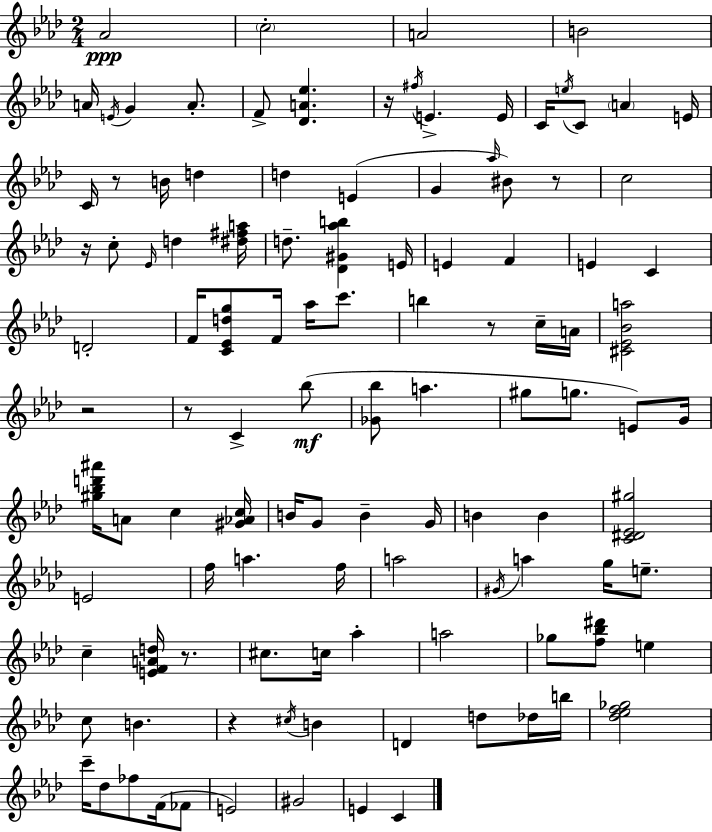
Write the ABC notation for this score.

X:1
T:
M:2/4
L:1/8
K:Fm
!ppp!A4 | .c4 | =A4 | =B4 |
=A/2 {/=E/2} G2 .=A3/2 | !accent!F [D=Ae]3 | z/2 {/^f/2} !accent!=E3 =E/2 | C/2 {/=e/2} C =A2 =E/2 |
C/2 z =B/2 =d2 | =d2 (=E2 | G2 {a/2} ^B) z | c4 |
z/2 .c {E/2} =d2 [^d^f=a]/2 | !tenuto!=d3/2 [_D^Ga=b]2 =E/2 | =E2 F2 | =E2 C2 |
.=D4 | F/2 [CE=dg] F/2 a/2 c'3/2 | =b2 z !tenuto!c/2 =A/2 | [^CEB=a]4 |
z4 | z !accent!C2 (!mf!b | [_Gb] =a3 | ^g =g3/2 =E) =G/2 |
[^gb=d'^a']/2 =A c2 [^G_Ac]/2 | =B/2 G !tenuto!=B2 G/2 | =B2 =B2 | [C^DE^g]4 |
=E4 | f/2 =a3 f/2 | =a4 | {/^G/2} =a2 =g/2 !tenuto!=e3/2 |
!tenuto!c2 [=EF=A=d]/2 z3/2 | ^c3/2 =c/2 .a2 | =a4 | _g [fb^d'] =e2 |
c =B3 | z2 {/^c/2} =B2 | =D2 =d _d/2 =b/2 | [def_g]4 |
!tenuto!c'/2 d _f (=F/2 _F | =E4) | ^G4 | =E2 C2 |]